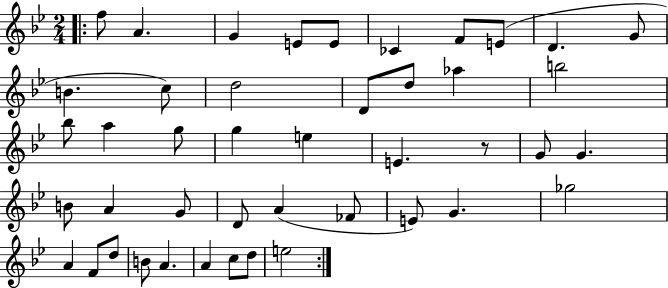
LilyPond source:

{
  \clef treble
  \numericTimeSignature
  \time 2/4
  \key bes \major
  \repeat volta 2 { \bar ".|:" f''8 a'4. | g'4 e'8 e'8 | ces'4 f'8 e'8( | d'4. g'8 | \break b'4. c''8) | d''2 | d'8 d''8 aes''4 | b''2 | \break bes''8 a''4 g''8 | g''4 e''4 | e'4. r8 | g'8 g'4. | \break b'8 a'4 g'8 | d'8 a'4( fes'8 | e'8) g'4. | ges''2 | \break a'4 f'8 d''8 | b'8 a'4. | a'4 c''8 d''8 | e''2 | \break }
}